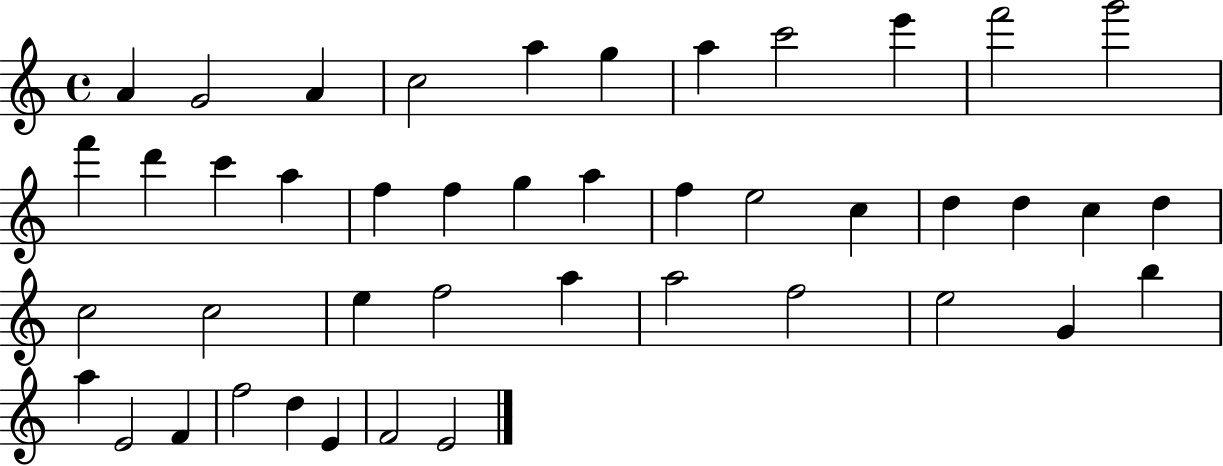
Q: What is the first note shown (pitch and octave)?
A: A4